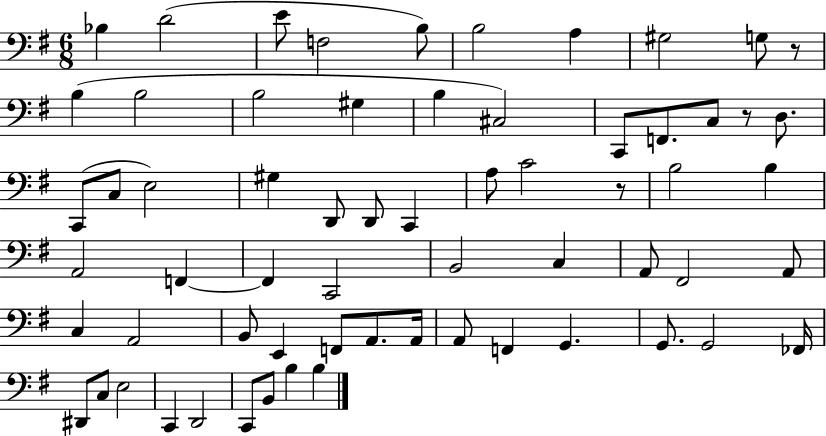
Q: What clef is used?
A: bass